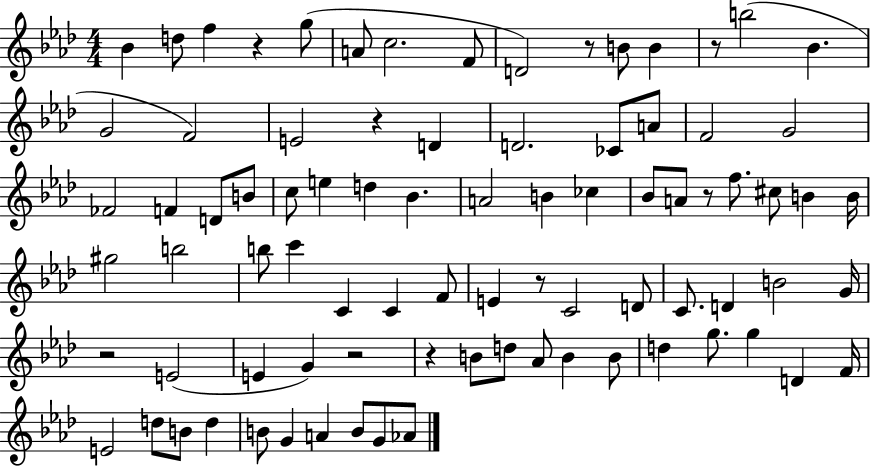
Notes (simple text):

Bb4/q D5/e F5/q R/q G5/e A4/e C5/h. F4/e D4/h R/e B4/e B4/q R/e B5/h Bb4/q. G4/h F4/h E4/h R/q D4/q D4/h. Cb4/e A4/e F4/h G4/h Fb4/h F4/q D4/e B4/e C5/e E5/q D5/q Bb4/q. A4/h B4/q Cb5/q Bb4/e A4/e R/e F5/e. C#5/e B4/q B4/s G#5/h B5/h B5/e C6/q C4/q C4/q F4/e E4/q R/e C4/h D4/e C4/e. D4/q B4/h G4/s R/h E4/h E4/q G4/q R/h R/q B4/e D5/e Ab4/e B4/q B4/e D5/q G5/e. G5/q D4/q F4/s E4/h D5/e B4/e D5/q B4/e G4/q A4/q B4/e G4/e Ab4/e